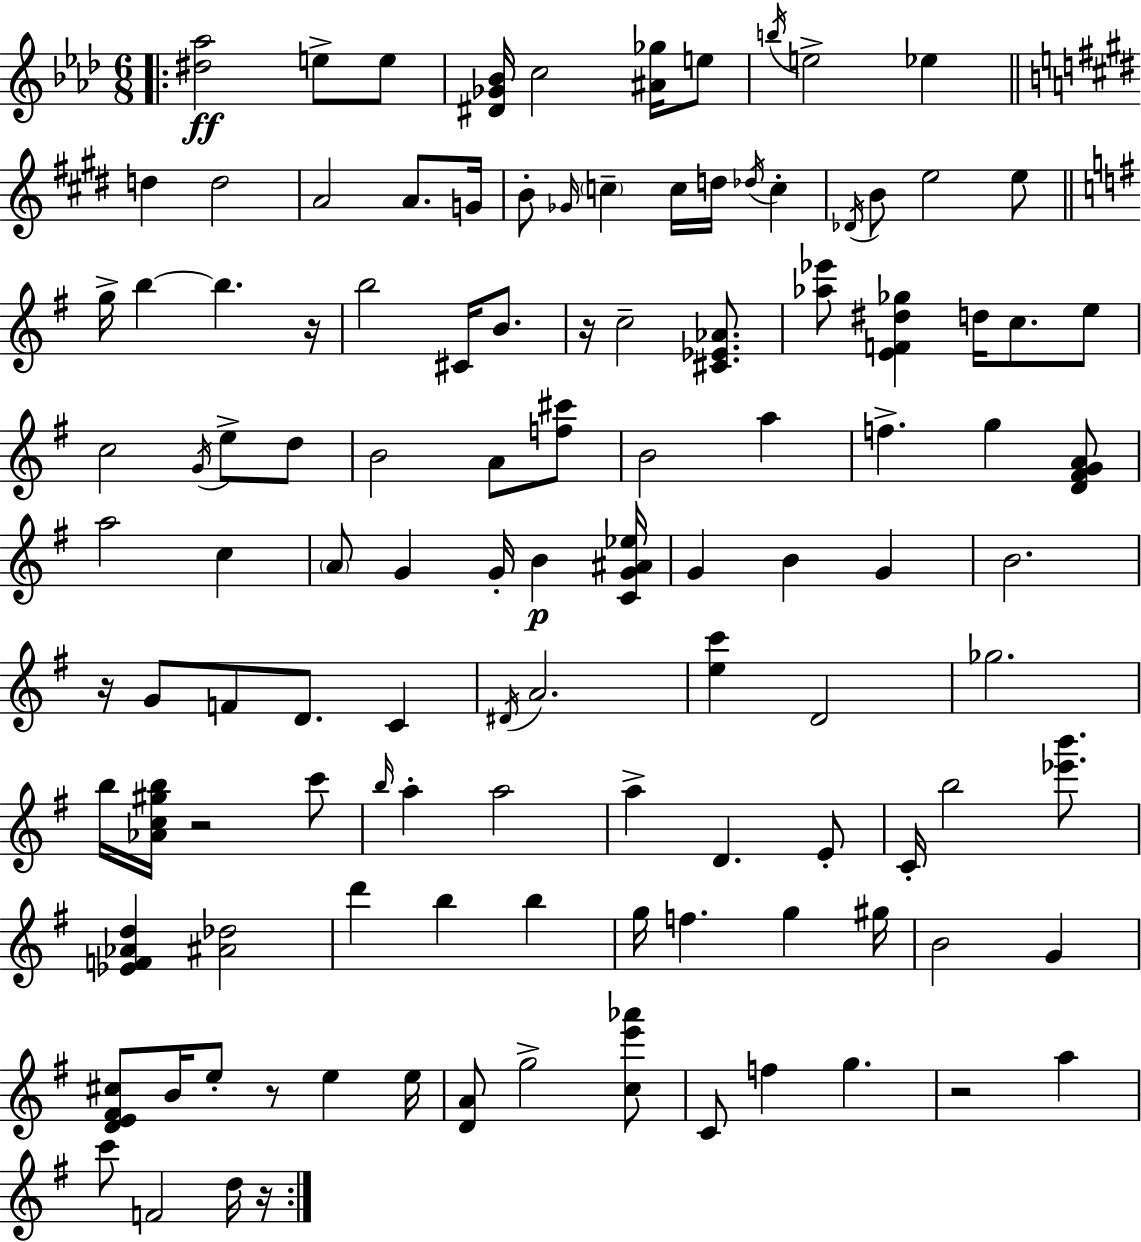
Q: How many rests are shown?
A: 7